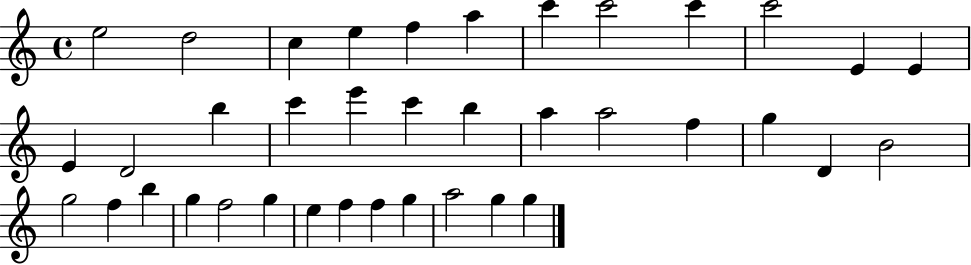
{
  \clef treble
  \time 4/4
  \defaultTimeSignature
  \key c \major
  e''2 d''2 | c''4 e''4 f''4 a''4 | c'''4 c'''2 c'''4 | c'''2 e'4 e'4 | \break e'4 d'2 b''4 | c'''4 e'''4 c'''4 b''4 | a''4 a''2 f''4 | g''4 d'4 b'2 | \break g''2 f''4 b''4 | g''4 f''2 g''4 | e''4 f''4 f''4 g''4 | a''2 g''4 g''4 | \break \bar "|."
}